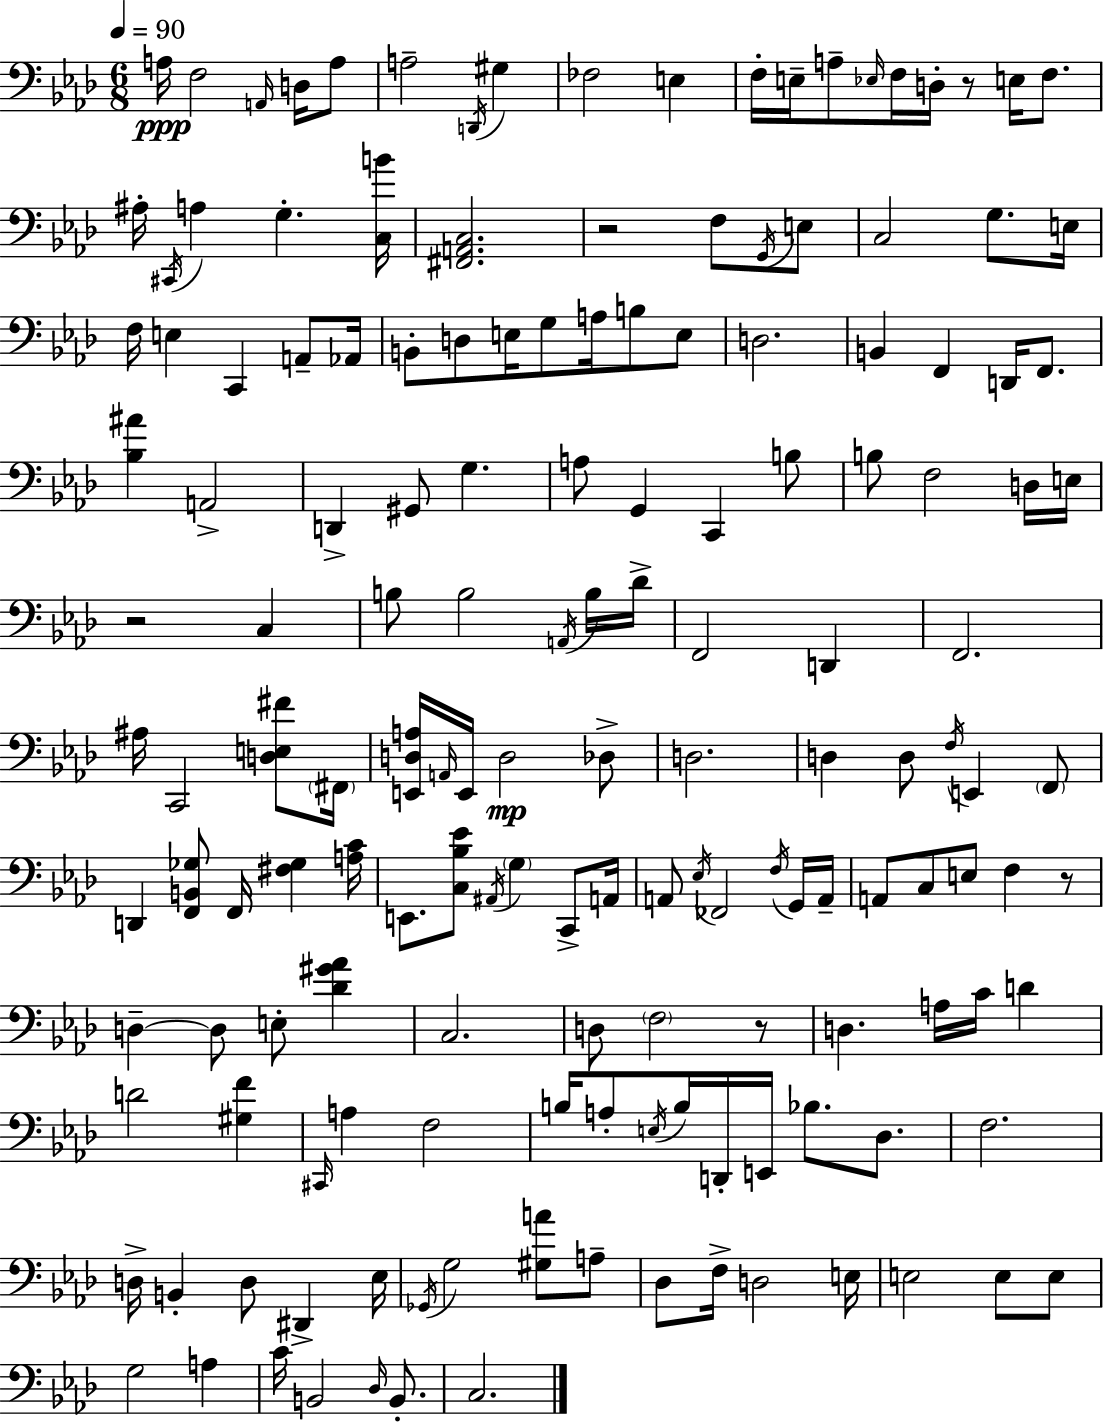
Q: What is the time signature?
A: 6/8